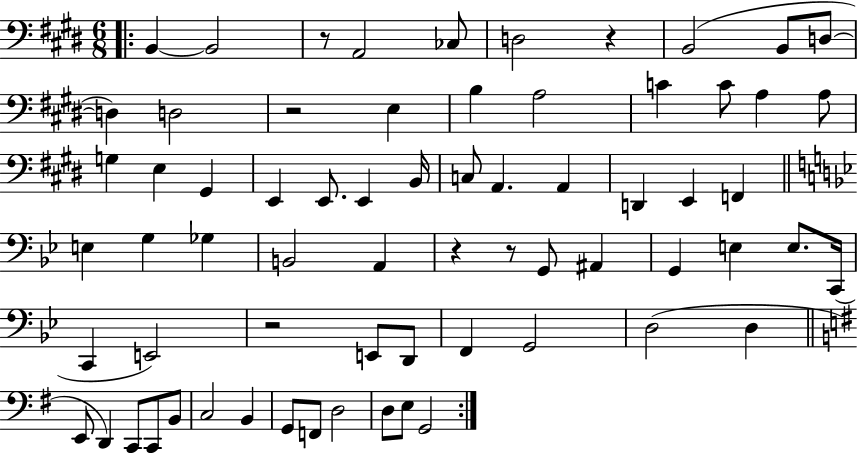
{
  \clef bass
  \numericTimeSignature
  \time 6/8
  \key e \major
  \repeat volta 2 { \bar ".|:" b,4~ b,2 | r8 a,2 ces8 | d2 r4 | b,2( b,8 d8~ | \break d4) d2 | r2 e4 | b4 a2 | c'4 c'8 a4 a8 | \break g4 e4 gis,4 | e,4 e,8. e,4 b,16 | c8 a,4. a,4 | d,4 e,4 f,4 | \break \bar "||" \break \key bes \major e4 g4 ges4 | b,2 a,4 | r4 r8 g,8 ais,4 | g,4 e4 e8. c,16( | \break c,4 e,2) | r2 e,8 d,8 | f,4 g,2 | d2( d4 | \break \bar "||" \break \key g \major e,8 d,4) c,8 c,8 b,8 | c2 b,4 | g,8 f,8 d2 | d8 e8 g,2 | \break }
}